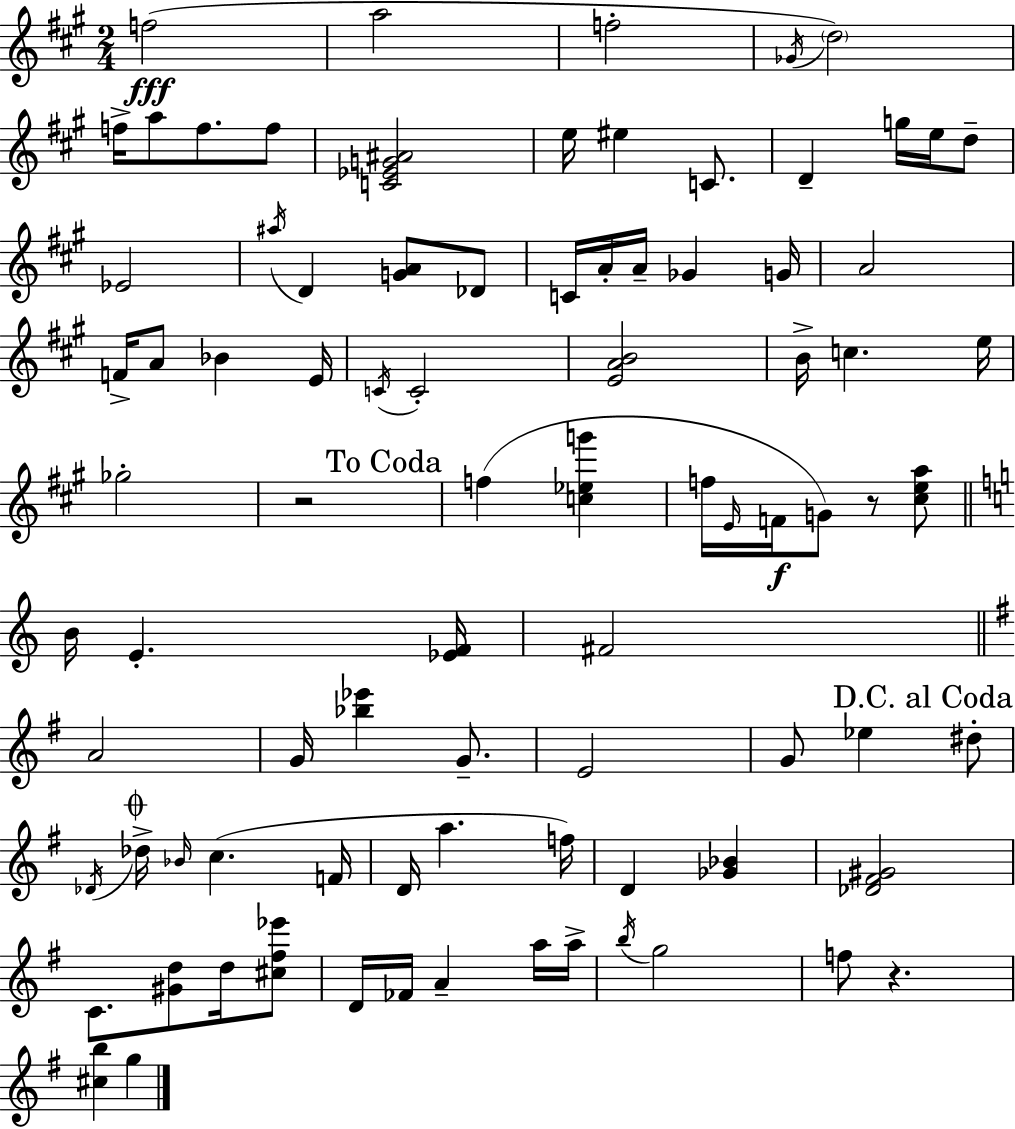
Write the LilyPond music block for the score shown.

{
  \clef treble
  \numericTimeSignature
  \time 2/4
  \key a \major
  f''2(\fff | a''2 | f''2-. | \acciaccatura { ges'16 }) \parenthesize d''2 | \break f''16-> a''8 f''8. f''8 | <c' ees' g' ais'>2 | e''16 eis''4 c'8. | d'4-- g''16 e''16 d''8-- | \break ees'2 | \acciaccatura { ais''16 } d'4 <g' a'>8 des'8 | c'16 a'16-. a'16-- ges'4 g'16 | a'2 | \break f'16-> a'8 bes'4 e'16 | \acciaccatura { c'16 } c'2-. | <e' a' b'>2 | b'16-> c''4. e''16 | \break ges''2-. | r2 | \once \override Score.RehearsalMark.break-visibility = #begin-of-line-invisible \once \override Score.RehearsalMark.self-alignment-X = #RIGHT \mark "To Coda" f''4( <c'' ees'' g'''>4 | f''16 \grace { e'16 }\f f'16 g'8) r8 <cis'' e'' a''>8 | \break \bar "||" \break \key c \major b'16 e'4.-. <ees' f'>16 | fis'2 | \bar "||" \break \key g \major a'2 | g'16 <bes'' ees'''>4 g'8.-- | e'2 | g'8 ees''4 dis''8-. | \break \once \override Score.RehearsalMark.break-visibility = #begin-of-line-invisible \once \override Score.RehearsalMark.self-alignment-X = #RIGHT \mark "D.C. al Coda" \acciaccatura { des'16 } <>^\markup { \musicglyph "scripts.coda" } des''16-> \grace { bes'16 }( c''4. f'16 | d'16 a''4. f''16) | d'4 <ges' bes'>4 | <des' fis' gis'>2 | \break c'8. <gis' d''>8 d''16 <cis'' fis'' ees'''>8 | d'16 fes'16 a'4-- a''16 a''16-> | \acciaccatura { b''16 } g''2 | f''8 r4. | \break <cis'' b''>4 g''4 | \bar "|."
}